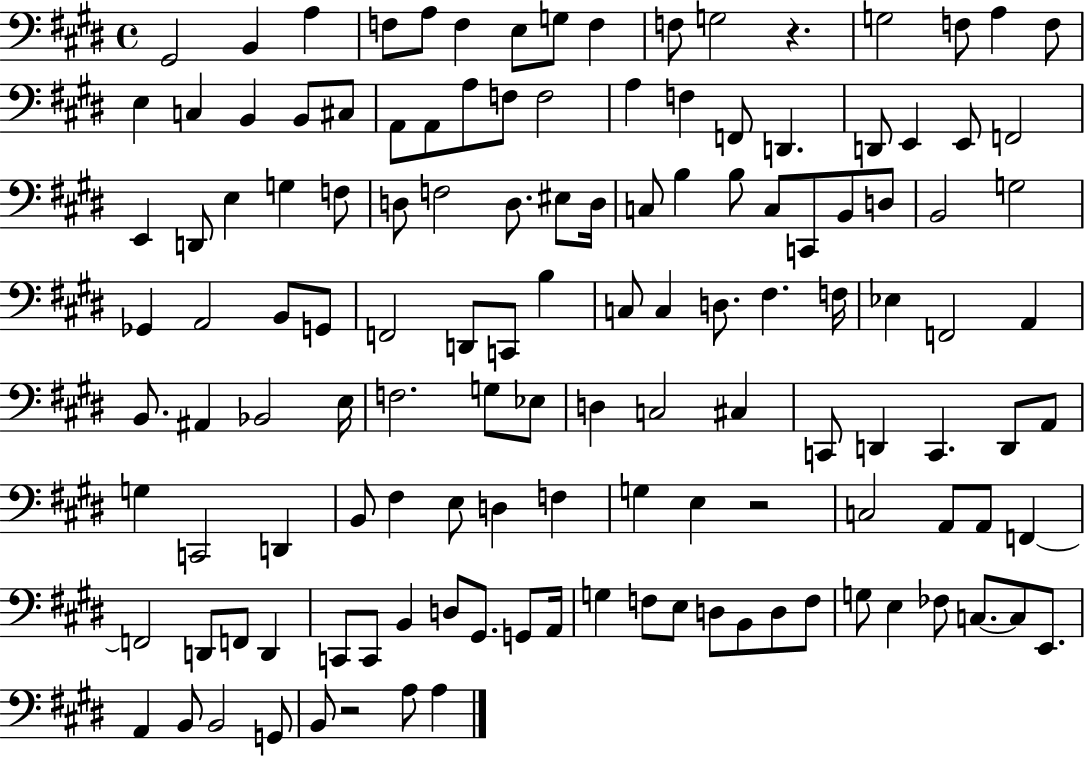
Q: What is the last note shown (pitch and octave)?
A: A3